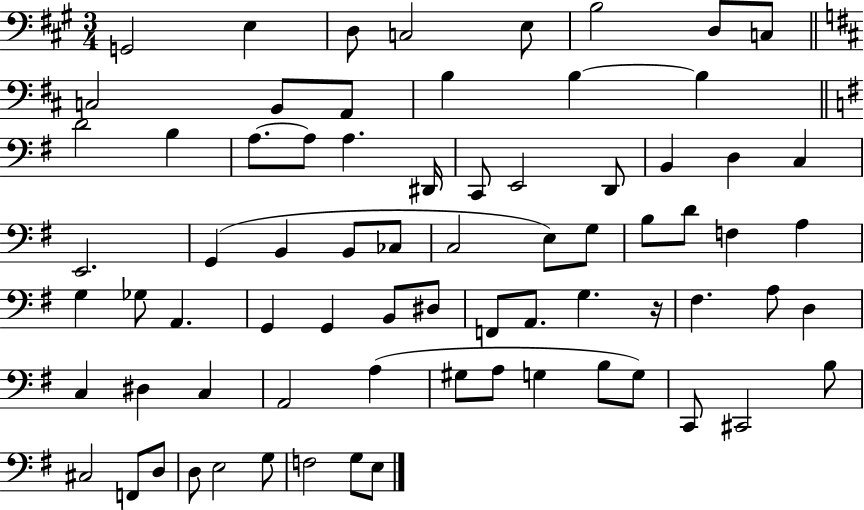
G2/h E3/q D3/e C3/h E3/e B3/h D3/e C3/e C3/h B2/e A2/e B3/q B3/q B3/q D4/h B3/q A3/e. A3/e A3/q. D#2/s C2/e E2/h D2/e B2/q D3/q C3/q E2/h. G2/q B2/q B2/e Cb3/e C3/h E3/e G3/e B3/e D4/e F3/q A3/q G3/q Gb3/e A2/q. G2/q G2/q B2/e D#3/e F2/e A2/e. G3/q. R/s F#3/q. A3/e D3/q C3/q D#3/q C3/q A2/h A3/q G#3/e A3/e G3/q B3/e G3/e C2/e C#2/h B3/e C#3/h F2/e D3/e D3/e E3/h G3/e F3/h G3/e E3/e